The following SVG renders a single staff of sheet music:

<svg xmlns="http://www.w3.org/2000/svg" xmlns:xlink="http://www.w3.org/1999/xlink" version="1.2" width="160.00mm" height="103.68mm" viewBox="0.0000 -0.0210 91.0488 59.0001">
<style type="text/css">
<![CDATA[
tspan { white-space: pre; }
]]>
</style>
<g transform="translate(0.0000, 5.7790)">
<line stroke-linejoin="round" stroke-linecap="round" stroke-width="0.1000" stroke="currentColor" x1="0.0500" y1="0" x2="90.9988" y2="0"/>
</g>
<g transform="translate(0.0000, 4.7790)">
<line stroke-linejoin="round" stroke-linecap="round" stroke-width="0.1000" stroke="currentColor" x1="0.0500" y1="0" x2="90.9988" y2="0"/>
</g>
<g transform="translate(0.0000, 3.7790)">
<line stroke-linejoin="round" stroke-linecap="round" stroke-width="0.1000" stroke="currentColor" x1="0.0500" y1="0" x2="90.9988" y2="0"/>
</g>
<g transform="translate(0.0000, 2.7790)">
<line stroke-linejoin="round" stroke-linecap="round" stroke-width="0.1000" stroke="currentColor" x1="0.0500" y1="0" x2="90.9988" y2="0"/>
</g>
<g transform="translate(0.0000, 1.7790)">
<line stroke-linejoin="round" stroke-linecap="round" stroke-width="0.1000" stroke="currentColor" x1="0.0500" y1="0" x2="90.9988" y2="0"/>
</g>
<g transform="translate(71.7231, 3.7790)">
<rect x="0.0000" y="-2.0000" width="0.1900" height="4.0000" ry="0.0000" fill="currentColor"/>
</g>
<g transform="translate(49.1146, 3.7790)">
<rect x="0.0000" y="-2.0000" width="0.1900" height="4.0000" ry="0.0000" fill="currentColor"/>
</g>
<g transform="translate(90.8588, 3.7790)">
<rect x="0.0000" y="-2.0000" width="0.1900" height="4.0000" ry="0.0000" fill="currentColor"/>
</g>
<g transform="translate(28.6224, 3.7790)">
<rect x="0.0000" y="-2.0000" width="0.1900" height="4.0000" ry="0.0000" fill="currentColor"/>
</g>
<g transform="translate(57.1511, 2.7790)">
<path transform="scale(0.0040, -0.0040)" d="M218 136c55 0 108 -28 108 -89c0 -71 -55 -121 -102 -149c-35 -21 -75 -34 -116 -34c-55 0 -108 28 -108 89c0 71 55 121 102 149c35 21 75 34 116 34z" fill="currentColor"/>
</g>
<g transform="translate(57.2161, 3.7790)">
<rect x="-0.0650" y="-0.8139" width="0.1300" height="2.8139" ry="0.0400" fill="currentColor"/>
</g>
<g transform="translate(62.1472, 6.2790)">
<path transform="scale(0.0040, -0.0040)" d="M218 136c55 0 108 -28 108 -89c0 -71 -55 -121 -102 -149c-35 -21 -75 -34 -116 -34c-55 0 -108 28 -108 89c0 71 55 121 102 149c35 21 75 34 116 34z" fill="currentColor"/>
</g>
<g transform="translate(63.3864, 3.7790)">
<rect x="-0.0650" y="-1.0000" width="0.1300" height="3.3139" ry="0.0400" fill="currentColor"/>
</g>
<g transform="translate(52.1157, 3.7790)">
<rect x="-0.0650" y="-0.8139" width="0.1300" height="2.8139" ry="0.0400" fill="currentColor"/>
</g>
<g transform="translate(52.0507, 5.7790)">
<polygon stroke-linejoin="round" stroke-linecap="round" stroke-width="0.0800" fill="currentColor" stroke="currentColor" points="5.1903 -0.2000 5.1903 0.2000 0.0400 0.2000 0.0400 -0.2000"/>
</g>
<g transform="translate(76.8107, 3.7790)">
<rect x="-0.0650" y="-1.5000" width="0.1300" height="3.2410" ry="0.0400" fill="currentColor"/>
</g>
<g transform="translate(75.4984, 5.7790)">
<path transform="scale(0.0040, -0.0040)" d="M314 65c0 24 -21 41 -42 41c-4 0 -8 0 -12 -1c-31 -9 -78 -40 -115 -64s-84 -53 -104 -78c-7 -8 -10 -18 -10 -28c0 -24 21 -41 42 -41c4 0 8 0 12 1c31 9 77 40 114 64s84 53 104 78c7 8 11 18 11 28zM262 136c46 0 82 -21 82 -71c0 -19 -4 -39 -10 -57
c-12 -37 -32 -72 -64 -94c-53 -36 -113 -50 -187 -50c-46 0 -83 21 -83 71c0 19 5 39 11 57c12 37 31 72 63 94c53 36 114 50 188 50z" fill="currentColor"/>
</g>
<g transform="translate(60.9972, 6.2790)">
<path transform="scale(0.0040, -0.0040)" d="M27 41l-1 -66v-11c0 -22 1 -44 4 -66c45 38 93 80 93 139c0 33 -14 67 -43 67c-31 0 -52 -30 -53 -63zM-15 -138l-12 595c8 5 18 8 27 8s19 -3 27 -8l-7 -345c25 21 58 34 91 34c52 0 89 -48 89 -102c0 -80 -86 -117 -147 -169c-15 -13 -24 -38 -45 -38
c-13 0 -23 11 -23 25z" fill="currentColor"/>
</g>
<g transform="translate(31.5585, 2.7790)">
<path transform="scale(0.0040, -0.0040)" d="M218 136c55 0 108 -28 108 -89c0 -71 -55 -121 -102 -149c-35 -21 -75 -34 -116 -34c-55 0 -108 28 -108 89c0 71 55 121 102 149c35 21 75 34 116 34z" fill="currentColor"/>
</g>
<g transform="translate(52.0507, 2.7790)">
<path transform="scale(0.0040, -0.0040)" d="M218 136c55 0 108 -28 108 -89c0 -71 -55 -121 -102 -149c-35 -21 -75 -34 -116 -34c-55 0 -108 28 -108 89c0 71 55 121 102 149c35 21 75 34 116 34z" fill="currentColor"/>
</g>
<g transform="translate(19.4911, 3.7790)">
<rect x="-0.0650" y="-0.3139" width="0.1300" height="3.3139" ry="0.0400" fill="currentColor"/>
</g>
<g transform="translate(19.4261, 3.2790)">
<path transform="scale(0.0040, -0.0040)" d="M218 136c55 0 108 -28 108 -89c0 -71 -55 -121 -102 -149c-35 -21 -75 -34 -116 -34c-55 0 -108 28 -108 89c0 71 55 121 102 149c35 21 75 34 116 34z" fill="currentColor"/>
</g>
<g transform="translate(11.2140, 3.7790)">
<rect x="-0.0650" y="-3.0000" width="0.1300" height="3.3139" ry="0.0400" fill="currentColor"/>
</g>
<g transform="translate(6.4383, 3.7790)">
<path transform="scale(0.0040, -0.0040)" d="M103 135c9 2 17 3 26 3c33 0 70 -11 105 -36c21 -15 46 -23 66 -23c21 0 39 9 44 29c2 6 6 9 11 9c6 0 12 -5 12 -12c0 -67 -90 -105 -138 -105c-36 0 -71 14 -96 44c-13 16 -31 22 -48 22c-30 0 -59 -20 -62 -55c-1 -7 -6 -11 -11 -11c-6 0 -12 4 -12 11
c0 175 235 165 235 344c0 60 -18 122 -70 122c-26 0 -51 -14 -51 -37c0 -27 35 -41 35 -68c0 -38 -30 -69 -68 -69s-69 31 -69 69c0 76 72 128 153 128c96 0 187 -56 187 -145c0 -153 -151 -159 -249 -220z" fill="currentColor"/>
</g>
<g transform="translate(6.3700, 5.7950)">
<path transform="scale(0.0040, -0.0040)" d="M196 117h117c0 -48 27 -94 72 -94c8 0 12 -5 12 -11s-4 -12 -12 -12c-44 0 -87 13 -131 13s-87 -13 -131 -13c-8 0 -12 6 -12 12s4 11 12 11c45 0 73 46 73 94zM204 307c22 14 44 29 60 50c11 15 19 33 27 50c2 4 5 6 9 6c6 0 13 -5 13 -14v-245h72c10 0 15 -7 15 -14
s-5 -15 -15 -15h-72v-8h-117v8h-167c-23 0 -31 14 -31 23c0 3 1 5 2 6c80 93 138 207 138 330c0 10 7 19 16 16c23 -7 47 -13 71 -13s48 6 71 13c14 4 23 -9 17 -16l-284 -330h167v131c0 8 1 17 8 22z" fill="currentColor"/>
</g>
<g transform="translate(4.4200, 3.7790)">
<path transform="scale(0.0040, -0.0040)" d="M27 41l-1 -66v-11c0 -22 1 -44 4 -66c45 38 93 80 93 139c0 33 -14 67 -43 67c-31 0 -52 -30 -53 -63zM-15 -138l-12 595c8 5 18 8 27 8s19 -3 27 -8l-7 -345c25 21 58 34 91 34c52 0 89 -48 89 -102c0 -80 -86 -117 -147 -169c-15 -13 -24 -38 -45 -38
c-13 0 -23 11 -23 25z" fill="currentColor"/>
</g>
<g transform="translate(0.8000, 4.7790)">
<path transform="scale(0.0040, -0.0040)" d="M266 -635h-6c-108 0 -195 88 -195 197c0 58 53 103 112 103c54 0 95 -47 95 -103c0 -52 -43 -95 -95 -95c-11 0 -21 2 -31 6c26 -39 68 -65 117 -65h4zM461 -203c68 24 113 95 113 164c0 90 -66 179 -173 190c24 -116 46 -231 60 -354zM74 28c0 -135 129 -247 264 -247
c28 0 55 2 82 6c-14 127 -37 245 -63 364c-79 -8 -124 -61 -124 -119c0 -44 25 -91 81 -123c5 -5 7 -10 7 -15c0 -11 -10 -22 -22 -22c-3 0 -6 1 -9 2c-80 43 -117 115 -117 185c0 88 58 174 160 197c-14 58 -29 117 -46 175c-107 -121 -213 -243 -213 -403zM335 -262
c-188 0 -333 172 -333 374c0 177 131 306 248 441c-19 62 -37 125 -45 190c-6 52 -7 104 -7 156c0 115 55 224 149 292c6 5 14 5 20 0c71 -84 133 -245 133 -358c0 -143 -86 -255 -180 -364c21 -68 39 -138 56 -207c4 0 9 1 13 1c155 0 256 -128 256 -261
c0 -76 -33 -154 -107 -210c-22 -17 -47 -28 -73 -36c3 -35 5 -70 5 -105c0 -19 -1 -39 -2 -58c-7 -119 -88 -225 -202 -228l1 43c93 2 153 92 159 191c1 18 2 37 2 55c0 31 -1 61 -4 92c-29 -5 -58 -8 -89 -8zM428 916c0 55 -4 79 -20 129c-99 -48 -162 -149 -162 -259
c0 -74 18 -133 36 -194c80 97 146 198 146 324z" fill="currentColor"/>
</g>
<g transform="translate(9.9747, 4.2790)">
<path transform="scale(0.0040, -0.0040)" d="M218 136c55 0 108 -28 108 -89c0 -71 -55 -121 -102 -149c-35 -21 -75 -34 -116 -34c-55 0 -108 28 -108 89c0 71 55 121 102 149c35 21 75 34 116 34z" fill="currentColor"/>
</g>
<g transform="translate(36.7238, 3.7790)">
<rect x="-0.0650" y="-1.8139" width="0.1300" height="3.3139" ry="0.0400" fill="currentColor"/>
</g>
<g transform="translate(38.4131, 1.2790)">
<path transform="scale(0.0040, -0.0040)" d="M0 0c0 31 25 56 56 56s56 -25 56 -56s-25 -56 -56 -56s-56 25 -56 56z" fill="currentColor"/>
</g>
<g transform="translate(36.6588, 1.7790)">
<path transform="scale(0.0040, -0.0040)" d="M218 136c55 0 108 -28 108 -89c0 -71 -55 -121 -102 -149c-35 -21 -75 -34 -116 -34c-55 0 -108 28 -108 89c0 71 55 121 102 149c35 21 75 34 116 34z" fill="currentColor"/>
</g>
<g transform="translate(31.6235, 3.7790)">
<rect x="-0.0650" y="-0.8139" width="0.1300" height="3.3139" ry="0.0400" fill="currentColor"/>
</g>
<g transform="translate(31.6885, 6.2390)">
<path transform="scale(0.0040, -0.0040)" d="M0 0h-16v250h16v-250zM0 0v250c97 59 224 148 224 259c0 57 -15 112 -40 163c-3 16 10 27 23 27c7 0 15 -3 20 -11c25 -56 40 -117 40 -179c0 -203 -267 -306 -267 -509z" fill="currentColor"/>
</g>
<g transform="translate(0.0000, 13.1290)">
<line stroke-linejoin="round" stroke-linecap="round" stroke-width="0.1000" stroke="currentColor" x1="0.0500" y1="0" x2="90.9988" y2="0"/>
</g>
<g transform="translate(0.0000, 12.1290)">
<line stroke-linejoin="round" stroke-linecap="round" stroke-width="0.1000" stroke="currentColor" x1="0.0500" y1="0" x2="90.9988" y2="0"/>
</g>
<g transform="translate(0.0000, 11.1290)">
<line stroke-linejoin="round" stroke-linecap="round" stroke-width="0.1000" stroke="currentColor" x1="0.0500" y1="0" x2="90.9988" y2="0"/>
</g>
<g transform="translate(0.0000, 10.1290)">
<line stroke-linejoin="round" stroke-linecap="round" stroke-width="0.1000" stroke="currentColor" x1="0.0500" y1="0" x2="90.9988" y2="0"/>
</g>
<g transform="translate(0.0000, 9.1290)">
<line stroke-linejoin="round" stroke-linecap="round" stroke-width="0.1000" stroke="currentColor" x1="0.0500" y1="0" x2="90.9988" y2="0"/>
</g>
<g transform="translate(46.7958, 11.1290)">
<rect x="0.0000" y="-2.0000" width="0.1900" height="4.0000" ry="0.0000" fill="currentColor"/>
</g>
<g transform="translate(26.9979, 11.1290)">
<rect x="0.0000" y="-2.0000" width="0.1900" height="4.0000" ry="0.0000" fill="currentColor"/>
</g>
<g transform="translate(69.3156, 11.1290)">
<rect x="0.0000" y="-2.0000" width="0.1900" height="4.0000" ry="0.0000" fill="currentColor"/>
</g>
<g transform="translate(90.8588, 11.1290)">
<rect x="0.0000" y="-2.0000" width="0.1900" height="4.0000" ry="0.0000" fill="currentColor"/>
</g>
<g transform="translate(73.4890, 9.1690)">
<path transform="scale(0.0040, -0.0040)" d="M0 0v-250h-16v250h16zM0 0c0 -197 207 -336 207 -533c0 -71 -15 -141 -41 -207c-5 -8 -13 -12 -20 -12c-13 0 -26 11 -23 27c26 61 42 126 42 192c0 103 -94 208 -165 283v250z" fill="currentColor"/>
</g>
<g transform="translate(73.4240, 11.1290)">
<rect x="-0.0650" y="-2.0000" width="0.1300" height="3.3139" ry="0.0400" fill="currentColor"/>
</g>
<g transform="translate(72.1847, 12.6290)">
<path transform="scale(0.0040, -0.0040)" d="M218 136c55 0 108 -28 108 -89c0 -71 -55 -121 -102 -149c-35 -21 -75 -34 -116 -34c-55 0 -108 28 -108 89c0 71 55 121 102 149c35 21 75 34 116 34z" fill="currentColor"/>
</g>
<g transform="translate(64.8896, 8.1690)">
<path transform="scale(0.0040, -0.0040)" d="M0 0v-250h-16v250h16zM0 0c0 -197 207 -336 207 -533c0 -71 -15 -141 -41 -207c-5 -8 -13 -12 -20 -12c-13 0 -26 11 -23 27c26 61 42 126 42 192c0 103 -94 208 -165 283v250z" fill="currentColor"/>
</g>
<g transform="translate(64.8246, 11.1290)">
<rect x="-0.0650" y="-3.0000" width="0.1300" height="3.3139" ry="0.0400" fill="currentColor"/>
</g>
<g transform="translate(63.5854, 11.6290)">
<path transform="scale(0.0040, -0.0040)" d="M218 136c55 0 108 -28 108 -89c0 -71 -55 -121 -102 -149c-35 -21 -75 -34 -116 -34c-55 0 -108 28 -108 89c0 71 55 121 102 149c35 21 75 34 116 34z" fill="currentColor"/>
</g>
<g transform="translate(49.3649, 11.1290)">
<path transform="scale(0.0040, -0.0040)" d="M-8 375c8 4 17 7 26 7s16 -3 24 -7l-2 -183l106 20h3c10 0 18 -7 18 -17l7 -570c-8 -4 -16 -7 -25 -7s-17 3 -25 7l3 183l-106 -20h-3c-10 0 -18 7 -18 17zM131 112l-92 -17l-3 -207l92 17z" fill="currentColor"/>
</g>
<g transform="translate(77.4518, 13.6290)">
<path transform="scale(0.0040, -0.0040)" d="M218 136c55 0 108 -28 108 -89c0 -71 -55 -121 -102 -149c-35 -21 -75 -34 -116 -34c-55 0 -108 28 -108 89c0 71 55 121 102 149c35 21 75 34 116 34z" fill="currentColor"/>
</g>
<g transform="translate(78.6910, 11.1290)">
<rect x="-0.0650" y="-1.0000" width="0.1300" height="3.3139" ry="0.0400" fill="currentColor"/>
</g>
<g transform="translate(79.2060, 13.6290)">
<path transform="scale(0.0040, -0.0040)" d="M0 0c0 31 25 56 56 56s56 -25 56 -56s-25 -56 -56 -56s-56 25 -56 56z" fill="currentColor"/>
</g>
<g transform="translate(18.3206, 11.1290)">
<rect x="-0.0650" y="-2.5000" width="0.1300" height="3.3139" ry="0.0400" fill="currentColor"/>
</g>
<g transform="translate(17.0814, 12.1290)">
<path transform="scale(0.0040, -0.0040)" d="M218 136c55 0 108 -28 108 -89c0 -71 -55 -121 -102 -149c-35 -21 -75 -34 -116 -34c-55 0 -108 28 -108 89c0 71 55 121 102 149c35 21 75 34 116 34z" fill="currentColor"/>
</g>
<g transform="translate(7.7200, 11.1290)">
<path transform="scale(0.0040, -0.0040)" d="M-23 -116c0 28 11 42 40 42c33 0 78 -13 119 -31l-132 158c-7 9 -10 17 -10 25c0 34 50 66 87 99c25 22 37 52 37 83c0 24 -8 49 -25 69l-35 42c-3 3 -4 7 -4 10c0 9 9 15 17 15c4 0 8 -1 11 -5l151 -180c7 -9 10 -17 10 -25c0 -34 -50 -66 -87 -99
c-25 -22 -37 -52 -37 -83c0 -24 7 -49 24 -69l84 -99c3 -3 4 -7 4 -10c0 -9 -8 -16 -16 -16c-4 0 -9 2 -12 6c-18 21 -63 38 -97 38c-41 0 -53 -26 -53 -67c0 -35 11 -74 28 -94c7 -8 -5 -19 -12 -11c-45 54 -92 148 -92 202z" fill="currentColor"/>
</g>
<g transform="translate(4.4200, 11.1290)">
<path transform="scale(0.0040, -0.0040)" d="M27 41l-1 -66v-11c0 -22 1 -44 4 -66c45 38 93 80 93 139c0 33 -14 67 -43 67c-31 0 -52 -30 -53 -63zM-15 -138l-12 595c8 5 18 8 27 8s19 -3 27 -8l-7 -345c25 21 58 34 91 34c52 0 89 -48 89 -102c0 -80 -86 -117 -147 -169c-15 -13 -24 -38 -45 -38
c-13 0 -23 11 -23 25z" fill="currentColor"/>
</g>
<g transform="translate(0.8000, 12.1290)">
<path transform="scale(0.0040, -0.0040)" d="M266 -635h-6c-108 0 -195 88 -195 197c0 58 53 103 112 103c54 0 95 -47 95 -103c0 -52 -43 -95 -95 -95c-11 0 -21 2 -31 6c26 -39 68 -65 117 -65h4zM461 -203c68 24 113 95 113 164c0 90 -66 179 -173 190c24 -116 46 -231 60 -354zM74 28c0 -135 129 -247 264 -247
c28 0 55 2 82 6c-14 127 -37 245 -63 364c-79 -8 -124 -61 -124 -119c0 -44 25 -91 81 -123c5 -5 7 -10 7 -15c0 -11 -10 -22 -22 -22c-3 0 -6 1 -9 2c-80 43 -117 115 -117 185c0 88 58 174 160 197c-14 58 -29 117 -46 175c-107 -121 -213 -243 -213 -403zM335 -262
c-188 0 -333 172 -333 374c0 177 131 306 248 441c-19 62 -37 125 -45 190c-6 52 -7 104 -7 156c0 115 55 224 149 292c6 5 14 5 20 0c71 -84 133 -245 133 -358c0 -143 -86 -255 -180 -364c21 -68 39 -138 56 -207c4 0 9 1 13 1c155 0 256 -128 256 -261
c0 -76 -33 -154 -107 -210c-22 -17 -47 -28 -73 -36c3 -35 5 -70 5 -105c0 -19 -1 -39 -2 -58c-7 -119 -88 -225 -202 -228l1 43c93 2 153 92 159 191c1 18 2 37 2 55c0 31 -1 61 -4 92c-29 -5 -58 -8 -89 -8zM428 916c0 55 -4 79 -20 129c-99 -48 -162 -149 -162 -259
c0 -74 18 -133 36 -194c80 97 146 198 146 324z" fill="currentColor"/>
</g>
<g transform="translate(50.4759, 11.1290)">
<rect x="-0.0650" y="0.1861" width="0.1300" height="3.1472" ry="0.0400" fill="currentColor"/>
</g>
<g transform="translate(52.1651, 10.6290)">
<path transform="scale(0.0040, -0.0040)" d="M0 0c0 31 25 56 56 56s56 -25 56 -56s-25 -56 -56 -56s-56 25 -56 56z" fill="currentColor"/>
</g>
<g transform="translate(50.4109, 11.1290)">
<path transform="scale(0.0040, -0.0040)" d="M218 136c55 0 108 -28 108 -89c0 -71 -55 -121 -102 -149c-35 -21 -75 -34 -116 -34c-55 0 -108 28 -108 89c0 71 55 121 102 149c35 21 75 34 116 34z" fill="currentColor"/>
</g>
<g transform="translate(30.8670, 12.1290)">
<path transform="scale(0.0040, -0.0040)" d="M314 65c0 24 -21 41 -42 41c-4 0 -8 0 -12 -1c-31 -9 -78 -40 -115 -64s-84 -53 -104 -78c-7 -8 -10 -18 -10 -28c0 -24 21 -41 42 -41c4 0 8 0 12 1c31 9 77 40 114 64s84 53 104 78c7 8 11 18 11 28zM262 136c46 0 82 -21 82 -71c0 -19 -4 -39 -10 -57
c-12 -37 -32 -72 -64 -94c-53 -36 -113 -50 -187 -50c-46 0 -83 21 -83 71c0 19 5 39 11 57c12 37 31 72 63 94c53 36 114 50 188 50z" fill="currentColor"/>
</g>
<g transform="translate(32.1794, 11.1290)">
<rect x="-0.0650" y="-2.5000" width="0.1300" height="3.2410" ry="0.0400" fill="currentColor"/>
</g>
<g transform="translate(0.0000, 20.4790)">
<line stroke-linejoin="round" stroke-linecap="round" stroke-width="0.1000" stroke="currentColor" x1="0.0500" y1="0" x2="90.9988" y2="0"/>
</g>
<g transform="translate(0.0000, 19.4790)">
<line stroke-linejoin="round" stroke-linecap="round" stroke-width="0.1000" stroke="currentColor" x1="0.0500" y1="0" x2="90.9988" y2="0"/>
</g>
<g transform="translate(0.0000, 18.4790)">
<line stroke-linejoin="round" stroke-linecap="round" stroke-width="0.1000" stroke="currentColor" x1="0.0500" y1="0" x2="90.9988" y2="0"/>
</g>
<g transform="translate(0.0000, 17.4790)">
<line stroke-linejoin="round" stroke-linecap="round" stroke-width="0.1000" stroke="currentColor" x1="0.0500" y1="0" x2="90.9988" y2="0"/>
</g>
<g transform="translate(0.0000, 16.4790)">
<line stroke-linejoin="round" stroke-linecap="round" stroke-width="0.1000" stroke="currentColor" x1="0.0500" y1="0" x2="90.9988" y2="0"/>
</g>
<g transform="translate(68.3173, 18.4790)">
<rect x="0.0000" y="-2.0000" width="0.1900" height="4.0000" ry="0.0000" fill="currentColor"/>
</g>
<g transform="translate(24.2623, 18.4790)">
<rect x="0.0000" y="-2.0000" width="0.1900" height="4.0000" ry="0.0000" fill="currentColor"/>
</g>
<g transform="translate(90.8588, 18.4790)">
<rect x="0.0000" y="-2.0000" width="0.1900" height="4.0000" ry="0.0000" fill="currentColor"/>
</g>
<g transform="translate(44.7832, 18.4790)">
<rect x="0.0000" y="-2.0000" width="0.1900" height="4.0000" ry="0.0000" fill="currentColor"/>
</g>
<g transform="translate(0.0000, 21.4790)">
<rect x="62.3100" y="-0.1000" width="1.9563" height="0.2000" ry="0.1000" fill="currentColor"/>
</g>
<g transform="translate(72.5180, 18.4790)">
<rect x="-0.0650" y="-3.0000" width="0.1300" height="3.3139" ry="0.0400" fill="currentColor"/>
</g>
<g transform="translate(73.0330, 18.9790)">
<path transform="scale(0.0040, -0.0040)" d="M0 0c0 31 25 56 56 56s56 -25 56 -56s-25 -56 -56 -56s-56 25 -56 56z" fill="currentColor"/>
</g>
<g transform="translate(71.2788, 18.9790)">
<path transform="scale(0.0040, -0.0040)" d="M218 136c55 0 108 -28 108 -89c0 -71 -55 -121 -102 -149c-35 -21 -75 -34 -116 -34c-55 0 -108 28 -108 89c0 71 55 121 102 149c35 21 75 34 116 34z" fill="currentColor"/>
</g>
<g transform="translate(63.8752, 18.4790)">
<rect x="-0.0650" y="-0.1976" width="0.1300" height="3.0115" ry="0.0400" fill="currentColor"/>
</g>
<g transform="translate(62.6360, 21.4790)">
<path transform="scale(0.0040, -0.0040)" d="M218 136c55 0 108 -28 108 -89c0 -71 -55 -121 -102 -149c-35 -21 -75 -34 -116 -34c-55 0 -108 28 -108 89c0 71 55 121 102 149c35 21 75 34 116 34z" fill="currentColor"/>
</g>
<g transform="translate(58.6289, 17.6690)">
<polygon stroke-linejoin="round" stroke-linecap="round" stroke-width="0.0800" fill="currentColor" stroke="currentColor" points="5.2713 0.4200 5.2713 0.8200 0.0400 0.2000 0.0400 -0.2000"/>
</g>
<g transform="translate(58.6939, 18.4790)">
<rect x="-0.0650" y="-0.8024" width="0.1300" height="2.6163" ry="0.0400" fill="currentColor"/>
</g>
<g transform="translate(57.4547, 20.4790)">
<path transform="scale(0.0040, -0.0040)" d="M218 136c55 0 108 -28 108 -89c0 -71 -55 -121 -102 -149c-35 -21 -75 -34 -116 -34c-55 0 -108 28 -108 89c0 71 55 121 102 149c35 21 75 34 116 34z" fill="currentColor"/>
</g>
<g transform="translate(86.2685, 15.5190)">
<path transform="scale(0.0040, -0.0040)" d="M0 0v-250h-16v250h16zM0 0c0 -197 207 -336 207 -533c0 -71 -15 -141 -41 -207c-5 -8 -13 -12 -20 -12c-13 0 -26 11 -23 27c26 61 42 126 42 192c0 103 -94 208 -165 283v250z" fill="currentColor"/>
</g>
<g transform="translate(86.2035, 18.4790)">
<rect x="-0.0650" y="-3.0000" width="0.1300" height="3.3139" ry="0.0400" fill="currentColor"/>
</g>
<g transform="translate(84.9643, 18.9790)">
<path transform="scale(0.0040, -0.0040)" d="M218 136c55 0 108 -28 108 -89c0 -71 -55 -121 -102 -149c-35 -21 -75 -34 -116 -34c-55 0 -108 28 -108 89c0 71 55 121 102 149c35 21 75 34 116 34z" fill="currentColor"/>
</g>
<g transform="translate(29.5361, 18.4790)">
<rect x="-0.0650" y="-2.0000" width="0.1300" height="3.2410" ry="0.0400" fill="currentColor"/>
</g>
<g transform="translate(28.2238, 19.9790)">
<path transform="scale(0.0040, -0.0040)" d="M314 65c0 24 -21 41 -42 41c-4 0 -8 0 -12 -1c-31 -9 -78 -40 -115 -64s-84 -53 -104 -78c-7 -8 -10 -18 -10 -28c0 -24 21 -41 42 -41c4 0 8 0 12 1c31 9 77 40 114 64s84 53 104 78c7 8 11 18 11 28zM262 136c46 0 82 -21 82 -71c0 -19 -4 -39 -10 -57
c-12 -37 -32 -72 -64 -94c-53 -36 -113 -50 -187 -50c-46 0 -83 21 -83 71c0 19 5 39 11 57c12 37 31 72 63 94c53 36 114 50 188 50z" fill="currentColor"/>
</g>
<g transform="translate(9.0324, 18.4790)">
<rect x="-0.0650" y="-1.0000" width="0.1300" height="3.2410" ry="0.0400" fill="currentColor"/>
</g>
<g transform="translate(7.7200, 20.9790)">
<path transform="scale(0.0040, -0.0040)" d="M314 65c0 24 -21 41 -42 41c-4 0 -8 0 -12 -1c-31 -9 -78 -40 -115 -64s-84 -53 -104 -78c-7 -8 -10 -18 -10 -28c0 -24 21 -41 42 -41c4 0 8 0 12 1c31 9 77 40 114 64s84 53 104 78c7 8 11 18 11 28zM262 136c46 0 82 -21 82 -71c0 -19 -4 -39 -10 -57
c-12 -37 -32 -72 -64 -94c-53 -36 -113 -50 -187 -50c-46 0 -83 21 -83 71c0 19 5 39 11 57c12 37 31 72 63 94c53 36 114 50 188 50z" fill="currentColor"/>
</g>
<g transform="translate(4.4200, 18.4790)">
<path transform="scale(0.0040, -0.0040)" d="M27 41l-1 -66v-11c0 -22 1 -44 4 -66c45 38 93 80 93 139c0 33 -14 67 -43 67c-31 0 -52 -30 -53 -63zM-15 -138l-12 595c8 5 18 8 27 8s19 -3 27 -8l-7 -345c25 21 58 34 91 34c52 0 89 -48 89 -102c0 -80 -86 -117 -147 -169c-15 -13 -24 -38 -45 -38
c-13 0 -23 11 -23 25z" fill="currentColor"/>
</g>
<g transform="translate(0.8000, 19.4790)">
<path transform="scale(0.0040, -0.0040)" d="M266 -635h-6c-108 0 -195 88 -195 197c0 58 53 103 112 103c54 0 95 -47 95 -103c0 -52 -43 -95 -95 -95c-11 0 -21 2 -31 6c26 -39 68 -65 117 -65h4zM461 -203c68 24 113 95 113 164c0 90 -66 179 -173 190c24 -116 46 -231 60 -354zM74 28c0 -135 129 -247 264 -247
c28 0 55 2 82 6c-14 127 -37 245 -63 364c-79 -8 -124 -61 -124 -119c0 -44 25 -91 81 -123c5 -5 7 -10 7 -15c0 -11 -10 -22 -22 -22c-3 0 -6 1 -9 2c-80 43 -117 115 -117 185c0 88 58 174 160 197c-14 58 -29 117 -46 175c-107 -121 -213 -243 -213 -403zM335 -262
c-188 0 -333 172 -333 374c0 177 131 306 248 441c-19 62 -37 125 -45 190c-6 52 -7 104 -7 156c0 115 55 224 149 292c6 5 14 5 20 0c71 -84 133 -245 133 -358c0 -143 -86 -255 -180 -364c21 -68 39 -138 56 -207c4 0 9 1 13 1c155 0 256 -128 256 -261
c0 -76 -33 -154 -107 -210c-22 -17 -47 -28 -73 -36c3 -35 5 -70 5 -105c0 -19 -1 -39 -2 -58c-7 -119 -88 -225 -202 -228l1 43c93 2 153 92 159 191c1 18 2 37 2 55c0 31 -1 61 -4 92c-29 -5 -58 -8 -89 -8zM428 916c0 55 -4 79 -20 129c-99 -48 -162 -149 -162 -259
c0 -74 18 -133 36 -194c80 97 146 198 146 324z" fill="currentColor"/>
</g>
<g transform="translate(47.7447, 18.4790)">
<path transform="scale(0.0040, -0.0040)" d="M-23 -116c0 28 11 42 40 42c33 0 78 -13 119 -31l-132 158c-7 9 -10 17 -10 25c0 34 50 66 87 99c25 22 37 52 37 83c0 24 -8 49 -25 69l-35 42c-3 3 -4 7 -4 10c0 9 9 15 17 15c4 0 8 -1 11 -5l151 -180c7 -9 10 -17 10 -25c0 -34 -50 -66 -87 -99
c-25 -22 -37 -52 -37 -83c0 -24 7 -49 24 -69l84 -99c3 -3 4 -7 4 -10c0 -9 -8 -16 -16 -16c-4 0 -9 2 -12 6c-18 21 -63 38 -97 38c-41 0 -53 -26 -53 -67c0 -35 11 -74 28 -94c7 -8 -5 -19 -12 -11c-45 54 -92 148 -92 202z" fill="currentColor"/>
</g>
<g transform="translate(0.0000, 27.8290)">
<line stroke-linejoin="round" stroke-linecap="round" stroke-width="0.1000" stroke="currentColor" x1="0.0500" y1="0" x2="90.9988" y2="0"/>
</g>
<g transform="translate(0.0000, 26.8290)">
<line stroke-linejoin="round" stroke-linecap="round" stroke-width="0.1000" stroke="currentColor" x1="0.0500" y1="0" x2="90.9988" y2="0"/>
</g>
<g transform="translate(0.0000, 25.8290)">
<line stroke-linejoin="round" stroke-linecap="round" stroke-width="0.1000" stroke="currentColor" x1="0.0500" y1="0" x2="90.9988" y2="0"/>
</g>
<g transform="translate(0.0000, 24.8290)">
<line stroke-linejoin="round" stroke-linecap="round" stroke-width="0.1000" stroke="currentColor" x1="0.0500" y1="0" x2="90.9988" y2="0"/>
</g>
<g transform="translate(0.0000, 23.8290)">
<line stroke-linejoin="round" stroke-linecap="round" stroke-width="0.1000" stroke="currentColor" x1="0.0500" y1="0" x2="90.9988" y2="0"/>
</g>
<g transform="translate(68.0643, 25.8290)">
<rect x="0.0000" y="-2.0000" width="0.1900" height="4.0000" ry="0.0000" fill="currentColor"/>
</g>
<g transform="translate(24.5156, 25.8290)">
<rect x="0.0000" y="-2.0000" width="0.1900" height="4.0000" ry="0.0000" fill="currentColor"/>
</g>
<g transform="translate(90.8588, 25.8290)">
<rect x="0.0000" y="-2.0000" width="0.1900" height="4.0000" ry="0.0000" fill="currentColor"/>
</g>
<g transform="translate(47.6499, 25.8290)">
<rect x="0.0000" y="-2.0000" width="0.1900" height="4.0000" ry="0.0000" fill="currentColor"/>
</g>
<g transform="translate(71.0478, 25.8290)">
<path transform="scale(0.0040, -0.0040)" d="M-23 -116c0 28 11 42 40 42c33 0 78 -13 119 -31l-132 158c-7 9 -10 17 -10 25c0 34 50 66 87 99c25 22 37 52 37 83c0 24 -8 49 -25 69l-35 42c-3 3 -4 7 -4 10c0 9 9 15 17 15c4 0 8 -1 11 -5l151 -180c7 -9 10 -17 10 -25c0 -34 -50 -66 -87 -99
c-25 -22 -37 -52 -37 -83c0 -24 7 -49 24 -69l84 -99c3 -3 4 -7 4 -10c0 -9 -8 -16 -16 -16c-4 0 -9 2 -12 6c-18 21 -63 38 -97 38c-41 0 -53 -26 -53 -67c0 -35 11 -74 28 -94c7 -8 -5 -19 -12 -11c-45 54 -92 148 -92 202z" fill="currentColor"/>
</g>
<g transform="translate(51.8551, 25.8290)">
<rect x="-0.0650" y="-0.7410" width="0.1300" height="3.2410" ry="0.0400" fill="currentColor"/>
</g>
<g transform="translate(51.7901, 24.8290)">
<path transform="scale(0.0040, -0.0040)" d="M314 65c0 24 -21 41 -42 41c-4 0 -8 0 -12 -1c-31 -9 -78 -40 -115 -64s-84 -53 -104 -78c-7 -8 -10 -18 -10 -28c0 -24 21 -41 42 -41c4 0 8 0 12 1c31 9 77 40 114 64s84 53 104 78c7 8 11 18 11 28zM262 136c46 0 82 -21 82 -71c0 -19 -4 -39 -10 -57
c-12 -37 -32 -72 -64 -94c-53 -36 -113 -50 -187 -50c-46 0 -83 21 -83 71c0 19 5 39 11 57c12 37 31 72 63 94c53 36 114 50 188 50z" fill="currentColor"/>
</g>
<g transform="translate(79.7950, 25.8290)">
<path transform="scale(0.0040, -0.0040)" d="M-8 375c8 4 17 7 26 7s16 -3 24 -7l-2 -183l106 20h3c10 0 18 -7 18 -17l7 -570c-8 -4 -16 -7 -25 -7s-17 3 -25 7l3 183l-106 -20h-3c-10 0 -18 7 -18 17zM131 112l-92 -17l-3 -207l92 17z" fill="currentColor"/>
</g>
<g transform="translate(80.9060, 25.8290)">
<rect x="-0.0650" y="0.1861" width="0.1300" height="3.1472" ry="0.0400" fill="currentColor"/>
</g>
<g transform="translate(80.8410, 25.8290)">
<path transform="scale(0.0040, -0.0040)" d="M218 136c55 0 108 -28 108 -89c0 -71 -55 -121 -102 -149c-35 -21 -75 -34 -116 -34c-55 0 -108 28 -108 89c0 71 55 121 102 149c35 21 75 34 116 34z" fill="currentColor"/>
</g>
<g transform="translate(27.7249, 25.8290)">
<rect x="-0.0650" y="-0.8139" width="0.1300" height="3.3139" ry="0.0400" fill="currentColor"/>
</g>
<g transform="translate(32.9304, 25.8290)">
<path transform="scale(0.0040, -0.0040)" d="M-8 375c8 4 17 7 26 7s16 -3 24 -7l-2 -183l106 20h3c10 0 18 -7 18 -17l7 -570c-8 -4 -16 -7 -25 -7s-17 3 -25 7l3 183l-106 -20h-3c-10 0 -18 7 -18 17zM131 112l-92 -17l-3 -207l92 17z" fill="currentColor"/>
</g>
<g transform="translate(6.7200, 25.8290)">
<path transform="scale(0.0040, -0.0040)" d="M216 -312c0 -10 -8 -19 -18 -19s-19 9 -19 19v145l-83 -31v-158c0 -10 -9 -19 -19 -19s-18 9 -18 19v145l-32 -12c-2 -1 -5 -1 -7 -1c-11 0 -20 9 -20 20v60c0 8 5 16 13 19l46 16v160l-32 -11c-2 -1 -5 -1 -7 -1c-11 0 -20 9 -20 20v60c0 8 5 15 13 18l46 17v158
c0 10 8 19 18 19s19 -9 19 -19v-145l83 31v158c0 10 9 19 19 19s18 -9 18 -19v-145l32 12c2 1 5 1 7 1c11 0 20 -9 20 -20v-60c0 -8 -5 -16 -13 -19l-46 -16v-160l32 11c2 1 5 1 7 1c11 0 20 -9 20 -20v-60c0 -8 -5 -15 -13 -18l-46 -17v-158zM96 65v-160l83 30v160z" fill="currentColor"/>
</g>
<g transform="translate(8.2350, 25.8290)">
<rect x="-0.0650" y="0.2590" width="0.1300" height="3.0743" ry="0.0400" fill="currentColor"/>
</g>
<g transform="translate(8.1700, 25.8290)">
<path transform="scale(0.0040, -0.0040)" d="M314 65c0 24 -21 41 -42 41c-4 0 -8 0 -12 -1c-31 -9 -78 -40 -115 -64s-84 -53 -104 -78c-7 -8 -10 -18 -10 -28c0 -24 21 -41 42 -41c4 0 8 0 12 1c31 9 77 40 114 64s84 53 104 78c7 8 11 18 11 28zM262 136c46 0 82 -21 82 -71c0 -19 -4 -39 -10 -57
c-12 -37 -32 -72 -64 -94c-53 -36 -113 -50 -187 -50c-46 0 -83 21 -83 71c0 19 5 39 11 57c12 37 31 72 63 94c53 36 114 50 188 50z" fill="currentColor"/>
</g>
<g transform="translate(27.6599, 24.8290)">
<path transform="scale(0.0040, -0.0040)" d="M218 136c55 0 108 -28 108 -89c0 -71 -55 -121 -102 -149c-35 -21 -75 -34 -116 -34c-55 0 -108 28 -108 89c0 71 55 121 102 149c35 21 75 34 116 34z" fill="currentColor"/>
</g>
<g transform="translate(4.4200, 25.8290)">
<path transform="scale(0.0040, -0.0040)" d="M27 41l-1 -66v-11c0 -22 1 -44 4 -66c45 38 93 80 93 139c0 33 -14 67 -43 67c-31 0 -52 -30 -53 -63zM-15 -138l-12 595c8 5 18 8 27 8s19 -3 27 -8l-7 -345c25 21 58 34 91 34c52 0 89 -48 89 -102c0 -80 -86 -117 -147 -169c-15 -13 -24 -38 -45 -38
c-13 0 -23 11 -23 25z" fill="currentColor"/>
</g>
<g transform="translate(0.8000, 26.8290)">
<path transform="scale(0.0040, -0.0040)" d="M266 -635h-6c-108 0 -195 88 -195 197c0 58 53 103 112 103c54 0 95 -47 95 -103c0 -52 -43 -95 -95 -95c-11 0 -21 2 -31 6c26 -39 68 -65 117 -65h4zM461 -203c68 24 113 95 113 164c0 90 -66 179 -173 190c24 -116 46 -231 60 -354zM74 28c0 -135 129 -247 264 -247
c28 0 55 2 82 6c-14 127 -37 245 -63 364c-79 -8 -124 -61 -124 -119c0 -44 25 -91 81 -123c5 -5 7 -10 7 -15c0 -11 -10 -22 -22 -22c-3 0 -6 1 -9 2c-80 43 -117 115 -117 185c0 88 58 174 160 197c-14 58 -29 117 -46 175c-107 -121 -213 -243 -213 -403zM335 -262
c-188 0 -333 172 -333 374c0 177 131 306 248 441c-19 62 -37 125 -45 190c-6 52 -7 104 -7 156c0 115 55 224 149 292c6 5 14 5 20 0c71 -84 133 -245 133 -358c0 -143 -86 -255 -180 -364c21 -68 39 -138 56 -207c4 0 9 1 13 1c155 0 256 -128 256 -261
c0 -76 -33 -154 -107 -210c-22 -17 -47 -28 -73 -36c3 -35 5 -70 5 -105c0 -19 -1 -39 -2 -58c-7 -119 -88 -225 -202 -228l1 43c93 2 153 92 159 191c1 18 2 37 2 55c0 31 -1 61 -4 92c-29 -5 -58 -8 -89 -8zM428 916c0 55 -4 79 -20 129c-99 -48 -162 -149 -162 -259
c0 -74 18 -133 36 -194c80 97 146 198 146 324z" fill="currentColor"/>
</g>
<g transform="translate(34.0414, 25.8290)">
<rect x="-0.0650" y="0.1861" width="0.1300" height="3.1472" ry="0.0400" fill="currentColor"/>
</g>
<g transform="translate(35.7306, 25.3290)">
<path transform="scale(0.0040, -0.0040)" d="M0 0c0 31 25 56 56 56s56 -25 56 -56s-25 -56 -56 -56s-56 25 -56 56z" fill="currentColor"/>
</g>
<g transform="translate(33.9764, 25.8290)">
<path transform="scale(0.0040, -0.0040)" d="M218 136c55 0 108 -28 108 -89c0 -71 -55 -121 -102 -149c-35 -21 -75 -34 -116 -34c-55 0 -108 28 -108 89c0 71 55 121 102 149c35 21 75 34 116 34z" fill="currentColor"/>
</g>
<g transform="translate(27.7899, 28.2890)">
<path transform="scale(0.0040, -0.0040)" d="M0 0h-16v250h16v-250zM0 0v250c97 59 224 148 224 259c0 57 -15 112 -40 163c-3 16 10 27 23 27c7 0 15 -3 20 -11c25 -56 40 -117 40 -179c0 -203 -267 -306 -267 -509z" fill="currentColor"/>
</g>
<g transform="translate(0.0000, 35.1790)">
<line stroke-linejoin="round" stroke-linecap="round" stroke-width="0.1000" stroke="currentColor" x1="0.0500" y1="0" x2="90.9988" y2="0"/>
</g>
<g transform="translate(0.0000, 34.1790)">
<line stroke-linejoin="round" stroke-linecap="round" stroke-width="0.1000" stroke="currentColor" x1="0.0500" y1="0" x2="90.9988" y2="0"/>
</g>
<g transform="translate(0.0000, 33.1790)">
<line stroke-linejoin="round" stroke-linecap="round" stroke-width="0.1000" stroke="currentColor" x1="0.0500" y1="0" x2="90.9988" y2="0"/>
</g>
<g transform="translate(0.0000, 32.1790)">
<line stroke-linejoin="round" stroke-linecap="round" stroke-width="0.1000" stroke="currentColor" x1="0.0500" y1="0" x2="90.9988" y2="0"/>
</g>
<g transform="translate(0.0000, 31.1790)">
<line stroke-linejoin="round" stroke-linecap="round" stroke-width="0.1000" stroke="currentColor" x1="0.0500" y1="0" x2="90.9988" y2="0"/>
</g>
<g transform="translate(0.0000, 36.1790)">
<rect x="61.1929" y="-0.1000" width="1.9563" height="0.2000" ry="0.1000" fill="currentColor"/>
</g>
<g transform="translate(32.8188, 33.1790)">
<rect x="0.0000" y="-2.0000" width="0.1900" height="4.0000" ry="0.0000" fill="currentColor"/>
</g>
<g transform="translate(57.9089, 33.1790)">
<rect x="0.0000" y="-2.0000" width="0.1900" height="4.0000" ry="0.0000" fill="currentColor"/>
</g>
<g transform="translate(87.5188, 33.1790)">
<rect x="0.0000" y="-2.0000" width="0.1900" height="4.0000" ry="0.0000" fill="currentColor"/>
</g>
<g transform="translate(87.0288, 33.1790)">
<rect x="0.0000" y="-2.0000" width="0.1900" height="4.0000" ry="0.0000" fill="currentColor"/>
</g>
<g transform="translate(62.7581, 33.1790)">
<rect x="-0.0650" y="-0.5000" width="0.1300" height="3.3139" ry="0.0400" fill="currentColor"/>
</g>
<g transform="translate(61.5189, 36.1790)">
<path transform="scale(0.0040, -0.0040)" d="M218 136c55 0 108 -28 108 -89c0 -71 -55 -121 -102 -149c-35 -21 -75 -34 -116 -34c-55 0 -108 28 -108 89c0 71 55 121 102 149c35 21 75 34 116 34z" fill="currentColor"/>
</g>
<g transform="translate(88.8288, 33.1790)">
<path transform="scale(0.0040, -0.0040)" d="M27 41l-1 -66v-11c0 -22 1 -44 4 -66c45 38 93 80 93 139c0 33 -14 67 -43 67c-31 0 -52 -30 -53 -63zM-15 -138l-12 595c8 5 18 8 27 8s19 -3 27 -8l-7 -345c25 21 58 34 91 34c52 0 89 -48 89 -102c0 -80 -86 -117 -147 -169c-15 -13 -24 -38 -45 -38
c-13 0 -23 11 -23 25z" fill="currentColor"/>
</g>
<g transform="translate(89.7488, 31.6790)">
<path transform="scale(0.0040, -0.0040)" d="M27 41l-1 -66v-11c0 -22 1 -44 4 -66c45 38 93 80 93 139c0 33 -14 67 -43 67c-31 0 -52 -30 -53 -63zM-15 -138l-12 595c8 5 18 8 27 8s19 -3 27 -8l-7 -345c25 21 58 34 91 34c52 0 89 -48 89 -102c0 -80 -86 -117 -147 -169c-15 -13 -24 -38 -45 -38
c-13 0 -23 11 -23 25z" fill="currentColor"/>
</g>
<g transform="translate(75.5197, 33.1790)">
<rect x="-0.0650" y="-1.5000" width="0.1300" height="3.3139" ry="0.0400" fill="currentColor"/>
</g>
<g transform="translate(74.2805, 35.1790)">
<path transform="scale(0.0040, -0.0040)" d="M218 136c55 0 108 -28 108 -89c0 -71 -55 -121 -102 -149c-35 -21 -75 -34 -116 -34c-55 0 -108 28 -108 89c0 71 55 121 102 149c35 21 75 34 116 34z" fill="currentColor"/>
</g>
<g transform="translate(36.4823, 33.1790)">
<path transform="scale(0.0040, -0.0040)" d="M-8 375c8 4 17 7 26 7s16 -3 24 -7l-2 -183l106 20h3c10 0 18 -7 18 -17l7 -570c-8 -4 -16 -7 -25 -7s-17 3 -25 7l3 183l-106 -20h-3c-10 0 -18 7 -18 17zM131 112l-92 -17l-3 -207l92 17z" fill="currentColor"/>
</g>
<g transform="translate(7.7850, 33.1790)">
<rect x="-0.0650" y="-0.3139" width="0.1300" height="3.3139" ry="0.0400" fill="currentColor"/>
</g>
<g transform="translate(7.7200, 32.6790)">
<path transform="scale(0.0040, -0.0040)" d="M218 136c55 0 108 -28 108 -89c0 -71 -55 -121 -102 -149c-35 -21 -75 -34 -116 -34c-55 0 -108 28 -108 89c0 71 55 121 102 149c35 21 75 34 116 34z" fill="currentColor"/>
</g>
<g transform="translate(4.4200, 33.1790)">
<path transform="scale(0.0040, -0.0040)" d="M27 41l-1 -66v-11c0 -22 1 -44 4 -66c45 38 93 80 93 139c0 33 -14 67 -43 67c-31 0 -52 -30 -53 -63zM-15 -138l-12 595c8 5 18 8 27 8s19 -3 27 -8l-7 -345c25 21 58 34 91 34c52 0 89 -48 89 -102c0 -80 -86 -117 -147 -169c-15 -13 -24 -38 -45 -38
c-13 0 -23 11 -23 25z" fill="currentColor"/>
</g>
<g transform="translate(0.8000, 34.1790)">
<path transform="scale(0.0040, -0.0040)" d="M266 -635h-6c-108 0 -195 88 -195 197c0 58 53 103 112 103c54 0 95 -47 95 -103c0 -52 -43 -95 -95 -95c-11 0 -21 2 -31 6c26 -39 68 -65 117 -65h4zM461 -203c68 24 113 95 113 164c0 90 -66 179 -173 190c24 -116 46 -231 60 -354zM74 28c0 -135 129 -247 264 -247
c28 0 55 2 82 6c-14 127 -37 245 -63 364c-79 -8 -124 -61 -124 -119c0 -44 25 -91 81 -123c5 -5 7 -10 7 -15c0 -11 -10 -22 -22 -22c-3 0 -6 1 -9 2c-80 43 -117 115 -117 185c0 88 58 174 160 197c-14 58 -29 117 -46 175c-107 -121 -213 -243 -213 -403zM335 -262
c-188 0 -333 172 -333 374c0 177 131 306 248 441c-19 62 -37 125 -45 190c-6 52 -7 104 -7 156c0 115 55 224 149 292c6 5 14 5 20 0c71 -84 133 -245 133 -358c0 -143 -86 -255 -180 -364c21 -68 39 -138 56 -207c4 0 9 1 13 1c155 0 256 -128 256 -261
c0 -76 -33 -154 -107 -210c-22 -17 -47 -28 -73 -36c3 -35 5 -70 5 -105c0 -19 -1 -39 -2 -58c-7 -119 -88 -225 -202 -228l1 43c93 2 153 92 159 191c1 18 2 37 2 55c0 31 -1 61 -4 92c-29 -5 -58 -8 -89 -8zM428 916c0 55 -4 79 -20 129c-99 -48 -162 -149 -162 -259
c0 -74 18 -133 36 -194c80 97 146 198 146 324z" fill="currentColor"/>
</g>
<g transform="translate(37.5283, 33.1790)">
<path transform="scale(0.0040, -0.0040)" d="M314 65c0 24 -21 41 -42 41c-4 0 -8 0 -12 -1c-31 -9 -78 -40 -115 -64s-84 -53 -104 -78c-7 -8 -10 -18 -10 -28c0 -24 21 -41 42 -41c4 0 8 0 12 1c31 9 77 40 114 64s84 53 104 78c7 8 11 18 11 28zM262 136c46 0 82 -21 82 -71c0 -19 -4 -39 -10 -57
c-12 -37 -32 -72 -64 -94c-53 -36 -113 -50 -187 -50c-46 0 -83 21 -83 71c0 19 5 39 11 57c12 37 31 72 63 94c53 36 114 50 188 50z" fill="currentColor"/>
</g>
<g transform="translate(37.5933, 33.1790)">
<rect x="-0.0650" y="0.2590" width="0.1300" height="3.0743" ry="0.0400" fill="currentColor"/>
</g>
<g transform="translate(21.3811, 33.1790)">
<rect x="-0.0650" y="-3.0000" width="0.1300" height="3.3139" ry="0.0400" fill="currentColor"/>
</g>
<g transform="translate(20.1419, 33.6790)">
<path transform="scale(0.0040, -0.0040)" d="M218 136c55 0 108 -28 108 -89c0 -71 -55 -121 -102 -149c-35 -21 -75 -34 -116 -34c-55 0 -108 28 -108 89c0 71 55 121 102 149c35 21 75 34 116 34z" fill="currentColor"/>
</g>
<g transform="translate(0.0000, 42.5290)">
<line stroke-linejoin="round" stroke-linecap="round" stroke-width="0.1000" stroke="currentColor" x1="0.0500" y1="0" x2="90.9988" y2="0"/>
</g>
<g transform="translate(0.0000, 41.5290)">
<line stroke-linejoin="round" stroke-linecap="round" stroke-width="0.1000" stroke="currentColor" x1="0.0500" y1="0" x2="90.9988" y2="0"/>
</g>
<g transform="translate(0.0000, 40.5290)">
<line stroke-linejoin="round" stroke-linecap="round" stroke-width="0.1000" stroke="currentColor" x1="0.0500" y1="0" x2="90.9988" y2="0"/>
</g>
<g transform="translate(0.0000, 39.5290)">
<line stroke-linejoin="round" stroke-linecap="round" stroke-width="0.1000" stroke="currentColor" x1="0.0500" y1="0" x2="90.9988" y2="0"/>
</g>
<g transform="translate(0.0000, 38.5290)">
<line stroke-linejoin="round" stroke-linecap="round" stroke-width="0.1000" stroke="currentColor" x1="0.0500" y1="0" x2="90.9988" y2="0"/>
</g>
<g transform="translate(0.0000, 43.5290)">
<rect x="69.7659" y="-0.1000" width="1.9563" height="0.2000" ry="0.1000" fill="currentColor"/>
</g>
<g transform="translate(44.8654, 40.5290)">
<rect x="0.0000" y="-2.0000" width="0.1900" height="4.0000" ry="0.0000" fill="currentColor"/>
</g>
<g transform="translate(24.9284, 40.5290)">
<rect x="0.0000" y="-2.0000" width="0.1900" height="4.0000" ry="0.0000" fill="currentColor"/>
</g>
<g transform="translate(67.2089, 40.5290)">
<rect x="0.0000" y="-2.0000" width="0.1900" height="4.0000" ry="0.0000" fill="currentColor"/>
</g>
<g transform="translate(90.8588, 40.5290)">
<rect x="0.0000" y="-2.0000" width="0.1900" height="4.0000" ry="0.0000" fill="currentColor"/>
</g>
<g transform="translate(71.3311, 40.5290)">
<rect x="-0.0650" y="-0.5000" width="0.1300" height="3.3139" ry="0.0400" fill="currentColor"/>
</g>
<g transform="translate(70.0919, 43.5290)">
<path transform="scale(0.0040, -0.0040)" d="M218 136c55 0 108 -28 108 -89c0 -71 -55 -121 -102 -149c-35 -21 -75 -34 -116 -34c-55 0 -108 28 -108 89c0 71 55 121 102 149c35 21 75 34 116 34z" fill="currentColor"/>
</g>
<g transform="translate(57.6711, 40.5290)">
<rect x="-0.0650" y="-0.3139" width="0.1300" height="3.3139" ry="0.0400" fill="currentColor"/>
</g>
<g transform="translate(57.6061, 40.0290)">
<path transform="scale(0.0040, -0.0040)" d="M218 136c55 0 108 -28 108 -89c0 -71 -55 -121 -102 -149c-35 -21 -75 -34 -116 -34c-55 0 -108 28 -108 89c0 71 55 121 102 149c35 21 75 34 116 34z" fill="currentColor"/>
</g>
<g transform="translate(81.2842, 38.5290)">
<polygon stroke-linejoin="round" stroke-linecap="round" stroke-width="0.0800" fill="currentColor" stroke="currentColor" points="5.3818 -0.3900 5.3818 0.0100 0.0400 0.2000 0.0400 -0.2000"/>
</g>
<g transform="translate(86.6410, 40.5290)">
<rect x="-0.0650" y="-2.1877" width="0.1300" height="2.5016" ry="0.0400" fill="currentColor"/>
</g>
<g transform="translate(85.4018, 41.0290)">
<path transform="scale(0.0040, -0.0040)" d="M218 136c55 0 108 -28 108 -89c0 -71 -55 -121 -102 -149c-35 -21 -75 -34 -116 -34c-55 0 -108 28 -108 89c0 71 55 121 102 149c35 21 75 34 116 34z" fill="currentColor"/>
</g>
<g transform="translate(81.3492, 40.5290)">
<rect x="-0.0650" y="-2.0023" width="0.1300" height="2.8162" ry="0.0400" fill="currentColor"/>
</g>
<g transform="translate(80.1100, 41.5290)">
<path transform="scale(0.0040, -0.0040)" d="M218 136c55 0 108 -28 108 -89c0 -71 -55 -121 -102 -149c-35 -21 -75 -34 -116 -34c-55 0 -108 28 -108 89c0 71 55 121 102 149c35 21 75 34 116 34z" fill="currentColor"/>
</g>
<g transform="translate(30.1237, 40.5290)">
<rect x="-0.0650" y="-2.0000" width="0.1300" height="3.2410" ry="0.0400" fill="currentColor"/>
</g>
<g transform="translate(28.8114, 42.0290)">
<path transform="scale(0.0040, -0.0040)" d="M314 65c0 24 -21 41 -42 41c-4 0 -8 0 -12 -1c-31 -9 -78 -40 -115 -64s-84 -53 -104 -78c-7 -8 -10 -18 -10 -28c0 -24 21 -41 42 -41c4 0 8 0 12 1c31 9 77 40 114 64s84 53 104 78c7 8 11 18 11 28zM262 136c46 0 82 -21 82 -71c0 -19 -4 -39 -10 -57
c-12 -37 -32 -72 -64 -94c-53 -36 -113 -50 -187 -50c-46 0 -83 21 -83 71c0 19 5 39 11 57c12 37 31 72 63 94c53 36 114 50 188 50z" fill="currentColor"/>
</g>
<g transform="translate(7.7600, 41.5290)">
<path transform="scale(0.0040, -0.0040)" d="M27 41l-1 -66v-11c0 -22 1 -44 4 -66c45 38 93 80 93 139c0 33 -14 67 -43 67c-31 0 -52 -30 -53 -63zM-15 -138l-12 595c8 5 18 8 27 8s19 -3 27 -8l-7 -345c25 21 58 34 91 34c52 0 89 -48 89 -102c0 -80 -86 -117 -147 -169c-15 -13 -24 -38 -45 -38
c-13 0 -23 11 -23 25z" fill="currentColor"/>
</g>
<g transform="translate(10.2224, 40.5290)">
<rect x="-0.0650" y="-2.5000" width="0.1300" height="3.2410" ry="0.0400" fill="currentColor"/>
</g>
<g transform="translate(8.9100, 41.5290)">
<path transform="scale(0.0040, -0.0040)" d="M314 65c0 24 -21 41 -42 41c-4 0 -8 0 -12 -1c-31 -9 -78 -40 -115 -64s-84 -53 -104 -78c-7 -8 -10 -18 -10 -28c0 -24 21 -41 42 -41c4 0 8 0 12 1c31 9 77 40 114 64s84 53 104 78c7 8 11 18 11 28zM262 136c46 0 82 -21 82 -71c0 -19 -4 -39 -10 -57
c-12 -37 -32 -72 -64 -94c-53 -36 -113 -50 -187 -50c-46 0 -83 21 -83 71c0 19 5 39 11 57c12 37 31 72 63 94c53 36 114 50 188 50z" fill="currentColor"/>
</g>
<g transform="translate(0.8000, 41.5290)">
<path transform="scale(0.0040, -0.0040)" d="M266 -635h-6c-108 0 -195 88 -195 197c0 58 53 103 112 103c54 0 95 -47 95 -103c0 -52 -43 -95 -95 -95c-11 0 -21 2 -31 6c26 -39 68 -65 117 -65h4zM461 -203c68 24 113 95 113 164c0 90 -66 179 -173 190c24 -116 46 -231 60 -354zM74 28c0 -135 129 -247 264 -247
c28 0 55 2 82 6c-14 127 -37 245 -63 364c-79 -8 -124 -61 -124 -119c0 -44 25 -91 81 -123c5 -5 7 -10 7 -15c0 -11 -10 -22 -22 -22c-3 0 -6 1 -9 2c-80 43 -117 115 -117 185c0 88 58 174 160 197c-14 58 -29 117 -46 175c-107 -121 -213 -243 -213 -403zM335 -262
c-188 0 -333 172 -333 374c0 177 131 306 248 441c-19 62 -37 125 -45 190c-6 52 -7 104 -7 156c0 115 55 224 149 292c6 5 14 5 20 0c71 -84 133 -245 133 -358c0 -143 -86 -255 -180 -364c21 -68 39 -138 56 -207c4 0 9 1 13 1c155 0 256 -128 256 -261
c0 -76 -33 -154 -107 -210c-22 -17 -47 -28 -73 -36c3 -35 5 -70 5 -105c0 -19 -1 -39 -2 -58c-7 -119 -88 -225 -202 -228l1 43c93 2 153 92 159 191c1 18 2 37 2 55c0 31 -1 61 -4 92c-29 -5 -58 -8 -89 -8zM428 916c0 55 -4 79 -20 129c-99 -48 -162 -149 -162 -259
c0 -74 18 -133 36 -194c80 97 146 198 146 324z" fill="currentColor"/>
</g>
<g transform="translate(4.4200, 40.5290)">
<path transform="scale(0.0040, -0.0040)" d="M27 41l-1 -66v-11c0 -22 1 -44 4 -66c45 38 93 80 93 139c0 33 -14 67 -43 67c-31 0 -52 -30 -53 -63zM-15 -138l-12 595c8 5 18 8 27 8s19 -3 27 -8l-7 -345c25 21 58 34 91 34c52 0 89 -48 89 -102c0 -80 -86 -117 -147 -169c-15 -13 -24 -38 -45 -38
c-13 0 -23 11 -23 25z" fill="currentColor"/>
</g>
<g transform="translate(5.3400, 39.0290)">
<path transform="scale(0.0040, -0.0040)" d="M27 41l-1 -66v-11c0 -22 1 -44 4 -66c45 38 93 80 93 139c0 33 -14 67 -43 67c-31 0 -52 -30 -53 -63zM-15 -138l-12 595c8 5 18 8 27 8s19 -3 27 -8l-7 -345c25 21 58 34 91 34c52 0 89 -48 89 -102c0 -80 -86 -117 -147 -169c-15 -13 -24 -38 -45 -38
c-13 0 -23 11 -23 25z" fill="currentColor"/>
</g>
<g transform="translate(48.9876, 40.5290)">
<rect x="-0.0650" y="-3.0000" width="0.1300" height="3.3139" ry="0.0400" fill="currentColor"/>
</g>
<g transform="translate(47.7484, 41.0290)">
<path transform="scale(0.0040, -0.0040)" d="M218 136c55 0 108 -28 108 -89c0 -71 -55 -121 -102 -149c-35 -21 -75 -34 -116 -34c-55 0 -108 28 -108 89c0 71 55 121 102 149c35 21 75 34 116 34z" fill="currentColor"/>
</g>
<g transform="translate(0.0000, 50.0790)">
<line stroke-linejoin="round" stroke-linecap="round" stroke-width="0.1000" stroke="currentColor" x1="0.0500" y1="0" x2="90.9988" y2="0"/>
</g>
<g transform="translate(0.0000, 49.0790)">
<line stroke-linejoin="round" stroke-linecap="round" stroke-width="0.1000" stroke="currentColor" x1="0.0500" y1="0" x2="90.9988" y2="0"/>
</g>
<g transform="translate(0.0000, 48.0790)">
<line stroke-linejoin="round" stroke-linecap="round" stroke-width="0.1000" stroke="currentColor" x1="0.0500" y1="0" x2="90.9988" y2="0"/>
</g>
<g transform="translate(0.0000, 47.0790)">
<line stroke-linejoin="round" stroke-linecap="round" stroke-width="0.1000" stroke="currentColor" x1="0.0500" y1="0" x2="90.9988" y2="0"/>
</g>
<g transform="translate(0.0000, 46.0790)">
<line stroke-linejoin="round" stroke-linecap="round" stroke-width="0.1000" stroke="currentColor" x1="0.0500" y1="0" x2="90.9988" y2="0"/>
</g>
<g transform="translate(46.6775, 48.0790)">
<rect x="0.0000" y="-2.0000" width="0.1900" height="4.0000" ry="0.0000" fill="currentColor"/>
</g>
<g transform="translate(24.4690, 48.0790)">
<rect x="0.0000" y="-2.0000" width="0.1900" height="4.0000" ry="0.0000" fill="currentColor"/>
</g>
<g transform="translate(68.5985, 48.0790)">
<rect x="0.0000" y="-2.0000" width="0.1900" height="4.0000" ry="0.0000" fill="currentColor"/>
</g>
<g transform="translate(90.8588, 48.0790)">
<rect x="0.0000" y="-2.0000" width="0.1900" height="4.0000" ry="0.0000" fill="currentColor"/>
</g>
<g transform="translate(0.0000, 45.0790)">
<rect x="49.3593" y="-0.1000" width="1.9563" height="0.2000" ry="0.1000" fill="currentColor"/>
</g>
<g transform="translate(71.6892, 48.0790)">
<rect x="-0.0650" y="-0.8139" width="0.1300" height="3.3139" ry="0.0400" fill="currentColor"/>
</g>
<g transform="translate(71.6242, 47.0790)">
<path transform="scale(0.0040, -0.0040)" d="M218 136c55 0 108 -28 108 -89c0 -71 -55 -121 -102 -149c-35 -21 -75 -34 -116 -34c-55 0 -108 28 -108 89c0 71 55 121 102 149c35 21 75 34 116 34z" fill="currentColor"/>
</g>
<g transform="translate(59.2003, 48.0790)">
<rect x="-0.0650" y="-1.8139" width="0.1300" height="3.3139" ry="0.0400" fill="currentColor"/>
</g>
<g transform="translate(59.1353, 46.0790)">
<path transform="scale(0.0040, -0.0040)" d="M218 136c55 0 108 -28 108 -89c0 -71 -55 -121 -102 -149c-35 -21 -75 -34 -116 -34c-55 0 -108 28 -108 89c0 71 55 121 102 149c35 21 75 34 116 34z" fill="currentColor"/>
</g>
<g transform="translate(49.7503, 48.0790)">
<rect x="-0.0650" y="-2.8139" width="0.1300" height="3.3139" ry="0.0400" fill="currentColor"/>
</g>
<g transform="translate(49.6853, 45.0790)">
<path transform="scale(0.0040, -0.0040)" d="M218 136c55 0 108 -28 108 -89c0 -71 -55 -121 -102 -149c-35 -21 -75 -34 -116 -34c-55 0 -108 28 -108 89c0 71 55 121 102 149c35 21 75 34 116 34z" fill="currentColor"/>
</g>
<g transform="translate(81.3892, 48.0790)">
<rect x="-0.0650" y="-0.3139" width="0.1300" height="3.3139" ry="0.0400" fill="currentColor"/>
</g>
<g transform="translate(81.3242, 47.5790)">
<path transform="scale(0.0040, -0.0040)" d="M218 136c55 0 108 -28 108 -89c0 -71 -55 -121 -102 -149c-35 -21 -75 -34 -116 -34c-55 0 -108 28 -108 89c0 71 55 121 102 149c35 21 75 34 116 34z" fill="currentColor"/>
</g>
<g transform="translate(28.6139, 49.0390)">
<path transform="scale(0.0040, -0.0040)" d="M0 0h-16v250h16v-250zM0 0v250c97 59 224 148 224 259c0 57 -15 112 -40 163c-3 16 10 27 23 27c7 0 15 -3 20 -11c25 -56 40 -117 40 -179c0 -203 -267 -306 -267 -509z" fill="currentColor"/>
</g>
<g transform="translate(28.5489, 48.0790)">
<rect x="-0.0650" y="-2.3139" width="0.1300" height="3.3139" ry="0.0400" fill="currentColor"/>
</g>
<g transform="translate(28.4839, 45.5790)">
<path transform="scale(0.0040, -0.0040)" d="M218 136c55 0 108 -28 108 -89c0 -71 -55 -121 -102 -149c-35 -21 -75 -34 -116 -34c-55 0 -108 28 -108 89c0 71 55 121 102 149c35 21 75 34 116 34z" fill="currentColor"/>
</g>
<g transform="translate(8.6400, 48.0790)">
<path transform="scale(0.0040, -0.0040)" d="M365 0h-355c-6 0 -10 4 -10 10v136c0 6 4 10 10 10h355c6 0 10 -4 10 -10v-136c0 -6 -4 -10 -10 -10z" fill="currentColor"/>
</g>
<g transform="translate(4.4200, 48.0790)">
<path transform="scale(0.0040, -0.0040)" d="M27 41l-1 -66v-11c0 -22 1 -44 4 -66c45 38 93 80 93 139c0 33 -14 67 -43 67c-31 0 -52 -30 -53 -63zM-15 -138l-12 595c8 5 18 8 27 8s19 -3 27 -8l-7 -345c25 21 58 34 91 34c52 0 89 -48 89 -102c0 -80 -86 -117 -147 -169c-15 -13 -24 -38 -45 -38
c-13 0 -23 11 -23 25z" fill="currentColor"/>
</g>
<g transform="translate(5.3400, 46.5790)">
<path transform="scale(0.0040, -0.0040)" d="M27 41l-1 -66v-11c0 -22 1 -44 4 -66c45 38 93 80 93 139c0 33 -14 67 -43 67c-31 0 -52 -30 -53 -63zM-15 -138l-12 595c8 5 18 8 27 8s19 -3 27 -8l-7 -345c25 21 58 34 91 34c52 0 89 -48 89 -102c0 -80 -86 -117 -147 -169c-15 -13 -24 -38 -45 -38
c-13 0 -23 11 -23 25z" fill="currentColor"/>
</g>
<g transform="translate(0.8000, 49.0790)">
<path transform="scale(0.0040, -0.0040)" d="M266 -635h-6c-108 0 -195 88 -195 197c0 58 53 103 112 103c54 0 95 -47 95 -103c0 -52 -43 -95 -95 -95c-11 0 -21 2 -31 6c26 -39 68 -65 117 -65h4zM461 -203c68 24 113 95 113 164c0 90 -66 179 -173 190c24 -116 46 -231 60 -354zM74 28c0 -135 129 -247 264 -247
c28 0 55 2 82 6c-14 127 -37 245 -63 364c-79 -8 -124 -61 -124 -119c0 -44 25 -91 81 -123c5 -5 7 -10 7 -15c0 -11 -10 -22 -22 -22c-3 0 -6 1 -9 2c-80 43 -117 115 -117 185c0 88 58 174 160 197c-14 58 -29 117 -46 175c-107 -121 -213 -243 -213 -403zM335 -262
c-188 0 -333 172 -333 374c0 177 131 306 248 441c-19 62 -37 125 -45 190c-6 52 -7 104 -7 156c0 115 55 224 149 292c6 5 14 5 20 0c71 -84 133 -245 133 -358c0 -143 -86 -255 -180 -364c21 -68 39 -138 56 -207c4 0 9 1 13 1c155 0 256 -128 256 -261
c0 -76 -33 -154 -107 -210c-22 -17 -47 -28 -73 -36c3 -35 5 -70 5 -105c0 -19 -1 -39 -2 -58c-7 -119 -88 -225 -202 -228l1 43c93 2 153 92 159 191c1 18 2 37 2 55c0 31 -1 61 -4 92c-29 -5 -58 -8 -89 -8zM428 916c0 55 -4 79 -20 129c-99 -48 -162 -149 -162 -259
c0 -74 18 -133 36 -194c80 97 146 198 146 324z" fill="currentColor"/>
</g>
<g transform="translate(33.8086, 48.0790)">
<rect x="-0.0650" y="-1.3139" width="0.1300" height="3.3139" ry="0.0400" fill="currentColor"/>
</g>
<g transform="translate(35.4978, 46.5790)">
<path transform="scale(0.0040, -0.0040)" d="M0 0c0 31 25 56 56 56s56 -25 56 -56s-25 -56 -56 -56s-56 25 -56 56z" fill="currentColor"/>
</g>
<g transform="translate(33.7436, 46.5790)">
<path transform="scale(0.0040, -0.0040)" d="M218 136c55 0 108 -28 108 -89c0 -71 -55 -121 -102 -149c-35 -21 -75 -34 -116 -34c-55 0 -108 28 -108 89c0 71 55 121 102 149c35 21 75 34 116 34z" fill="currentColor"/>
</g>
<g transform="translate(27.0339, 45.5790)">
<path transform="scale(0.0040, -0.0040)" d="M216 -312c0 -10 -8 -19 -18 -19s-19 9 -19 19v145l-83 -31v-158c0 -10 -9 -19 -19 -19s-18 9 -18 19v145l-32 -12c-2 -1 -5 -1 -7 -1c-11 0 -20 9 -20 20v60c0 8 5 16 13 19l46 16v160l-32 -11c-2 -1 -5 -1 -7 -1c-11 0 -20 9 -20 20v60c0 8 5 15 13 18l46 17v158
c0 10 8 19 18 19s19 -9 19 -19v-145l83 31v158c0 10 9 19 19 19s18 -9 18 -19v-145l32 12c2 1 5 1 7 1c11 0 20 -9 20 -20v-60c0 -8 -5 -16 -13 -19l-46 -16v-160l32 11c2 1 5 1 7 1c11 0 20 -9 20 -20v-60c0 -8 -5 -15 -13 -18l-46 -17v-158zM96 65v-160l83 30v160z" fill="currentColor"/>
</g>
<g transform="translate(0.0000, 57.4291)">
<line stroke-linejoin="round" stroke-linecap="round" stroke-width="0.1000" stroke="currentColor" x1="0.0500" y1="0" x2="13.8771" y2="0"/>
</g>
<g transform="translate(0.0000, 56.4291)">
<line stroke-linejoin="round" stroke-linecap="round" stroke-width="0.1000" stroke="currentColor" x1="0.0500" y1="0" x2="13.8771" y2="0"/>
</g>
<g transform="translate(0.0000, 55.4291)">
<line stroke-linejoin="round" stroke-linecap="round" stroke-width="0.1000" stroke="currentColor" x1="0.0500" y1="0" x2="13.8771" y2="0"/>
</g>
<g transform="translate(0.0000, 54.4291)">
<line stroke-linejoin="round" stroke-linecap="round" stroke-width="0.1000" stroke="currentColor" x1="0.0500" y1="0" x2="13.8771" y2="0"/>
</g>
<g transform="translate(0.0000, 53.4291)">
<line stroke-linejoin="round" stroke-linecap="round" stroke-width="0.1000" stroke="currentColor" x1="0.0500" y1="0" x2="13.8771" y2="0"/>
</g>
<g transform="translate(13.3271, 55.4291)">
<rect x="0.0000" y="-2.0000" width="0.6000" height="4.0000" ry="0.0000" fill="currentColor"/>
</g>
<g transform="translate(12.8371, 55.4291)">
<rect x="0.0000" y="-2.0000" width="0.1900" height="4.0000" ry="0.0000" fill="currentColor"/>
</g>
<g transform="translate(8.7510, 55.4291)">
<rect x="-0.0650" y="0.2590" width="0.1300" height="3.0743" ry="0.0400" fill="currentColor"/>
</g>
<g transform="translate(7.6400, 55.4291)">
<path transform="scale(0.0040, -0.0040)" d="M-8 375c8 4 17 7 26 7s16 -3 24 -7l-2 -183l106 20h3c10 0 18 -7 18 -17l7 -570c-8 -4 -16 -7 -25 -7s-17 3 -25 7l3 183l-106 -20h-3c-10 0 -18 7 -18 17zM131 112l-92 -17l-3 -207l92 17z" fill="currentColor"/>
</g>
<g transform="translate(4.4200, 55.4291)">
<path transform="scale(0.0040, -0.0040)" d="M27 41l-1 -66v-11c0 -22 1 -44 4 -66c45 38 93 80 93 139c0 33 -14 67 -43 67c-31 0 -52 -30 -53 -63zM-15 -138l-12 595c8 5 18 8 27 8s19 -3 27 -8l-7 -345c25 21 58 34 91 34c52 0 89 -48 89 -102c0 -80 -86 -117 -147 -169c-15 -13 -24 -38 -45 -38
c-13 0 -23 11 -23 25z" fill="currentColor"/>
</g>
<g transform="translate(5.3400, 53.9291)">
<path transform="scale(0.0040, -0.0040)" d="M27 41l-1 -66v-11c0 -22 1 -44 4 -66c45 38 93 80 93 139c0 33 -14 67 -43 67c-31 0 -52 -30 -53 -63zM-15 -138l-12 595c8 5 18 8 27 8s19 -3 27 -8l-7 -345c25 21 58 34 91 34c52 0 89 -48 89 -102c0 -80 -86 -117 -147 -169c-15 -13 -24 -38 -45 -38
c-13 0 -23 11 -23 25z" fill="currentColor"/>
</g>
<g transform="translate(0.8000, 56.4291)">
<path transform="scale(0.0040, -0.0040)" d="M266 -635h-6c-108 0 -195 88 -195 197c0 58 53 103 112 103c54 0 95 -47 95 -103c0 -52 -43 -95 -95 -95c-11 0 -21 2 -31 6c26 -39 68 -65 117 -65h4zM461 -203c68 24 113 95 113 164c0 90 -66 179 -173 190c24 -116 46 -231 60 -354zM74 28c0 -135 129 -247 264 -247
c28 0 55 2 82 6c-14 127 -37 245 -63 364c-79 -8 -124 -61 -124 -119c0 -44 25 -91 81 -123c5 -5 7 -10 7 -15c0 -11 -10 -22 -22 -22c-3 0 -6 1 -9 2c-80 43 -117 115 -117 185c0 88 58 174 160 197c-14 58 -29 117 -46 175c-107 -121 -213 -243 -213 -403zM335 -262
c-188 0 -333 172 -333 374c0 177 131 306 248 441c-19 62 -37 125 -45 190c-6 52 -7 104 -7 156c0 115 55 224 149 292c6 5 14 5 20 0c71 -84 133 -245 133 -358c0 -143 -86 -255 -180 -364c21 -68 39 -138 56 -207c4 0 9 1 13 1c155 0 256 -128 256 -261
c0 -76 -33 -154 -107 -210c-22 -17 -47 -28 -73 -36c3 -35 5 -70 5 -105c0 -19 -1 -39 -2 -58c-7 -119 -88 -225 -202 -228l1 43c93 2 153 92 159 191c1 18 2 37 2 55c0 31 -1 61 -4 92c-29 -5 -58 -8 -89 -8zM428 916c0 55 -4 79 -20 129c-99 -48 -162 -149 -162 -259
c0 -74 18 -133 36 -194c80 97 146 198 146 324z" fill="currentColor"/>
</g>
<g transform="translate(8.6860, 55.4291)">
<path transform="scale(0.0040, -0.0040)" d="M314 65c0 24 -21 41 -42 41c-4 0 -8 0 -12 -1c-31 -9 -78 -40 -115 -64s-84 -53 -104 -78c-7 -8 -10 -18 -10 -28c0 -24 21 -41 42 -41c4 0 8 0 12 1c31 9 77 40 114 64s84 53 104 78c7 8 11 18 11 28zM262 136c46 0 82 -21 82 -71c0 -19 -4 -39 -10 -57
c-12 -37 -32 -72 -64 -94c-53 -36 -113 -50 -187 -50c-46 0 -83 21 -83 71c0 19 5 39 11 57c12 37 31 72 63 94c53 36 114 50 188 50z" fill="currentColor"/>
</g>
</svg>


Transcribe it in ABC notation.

X:1
T:
M:2/4
L:1/8
K:F
A2 c2 | d f3 | d d _D2 | E4 |
z2 G2 | G4 | =B3 A | F D3 |
D4 | F4 | z2 E C | A3 A |
^B4 | d =B3 | d4 | z2 =B2 |
c2 A2 | =B4 | C2 E2 ||
K:Gm
_G4 | F4 | A2 c2 | C2 G A |
z4 | ^g e3 | a2 f2 | d2 c2 |
=B4 |]